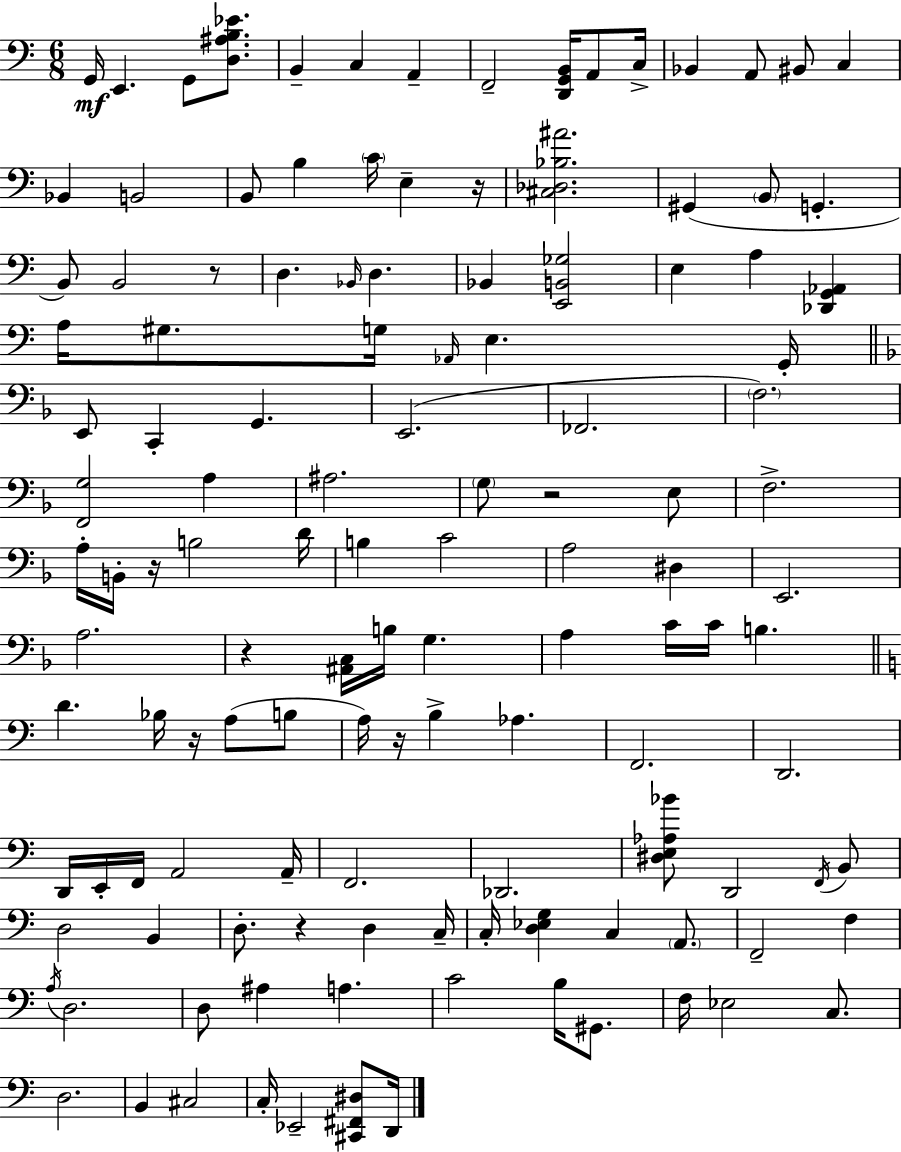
G2/s E2/q. G2/e [D3,A#3,B3,Eb4]/e. B2/q C3/q A2/q F2/h [D2,G2,B2]/s A2/e C3/s Bb2/q A2/e B#2/e C3/q Bb2/q B2/h B2/e B3/q C4/s E3/q R/s [C#3,Db3,Bb3,A#4]/h. G#2/q B2/e G2/q. B2/e B2/h R/e D3/q. {Bb2/s} D3/q. Bb2/q [E2,B2,Gb3]/h E3/q A3/q [Db2,G2,Ab2]/q A3/s G#3/e. G3/s {Ab2/s} E3/q. G2/s E2/e C2/q G2/q. E2/h. Fb2/h. F3/h. [F2,G3]/h A3/q A#3/h. G3/e R/h E3/e F3/h. A3/s B2/s R/s B3/h D4/s B3/q C4/h A3/h D#3/q E2/h. A3/h. R/q [A#2,C3]/s B3/s G3/q. A3/q C4/s C4/s B3/q. D4/q. Bb3/s R/s A3/e B3/e A3/s R/s B3/q Ab3/q. F2/h. D2/h. D2/s E2/s F2/s A2/h A2/s F2/h. Db2/h. [D#3,E3,Ab3,Bb4]/e D2/h {F2/s} B2/e D3/h B2/q D3/e. R/q D3/q C3/s C3/s [D3,Eb3,G3]/q C3/q A2/e. F2/h F3/q {A3/s} D3/h. D3/e A#3/q A3/q. C4/h B3/s G#2/e. F3/s Eb3/h C3/e. D3/h. B2/q C#3/h C3/s Eb2/h [C#2,F#2,D#3]/e D2/s